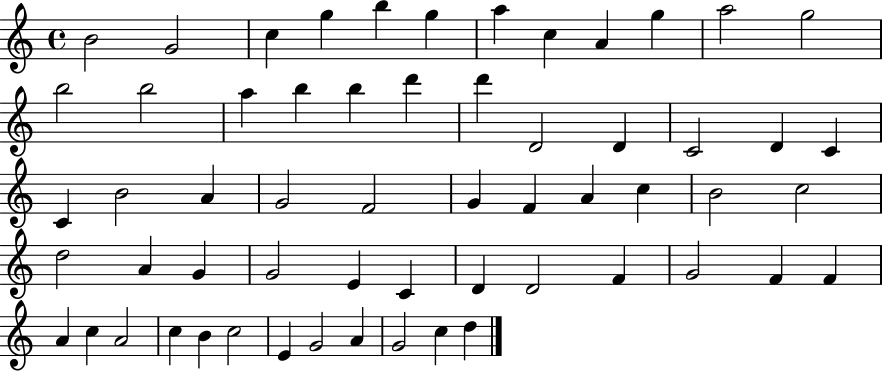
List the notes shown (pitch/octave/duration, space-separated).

B4/h G4/h C5/q G5/q B5/q G5/q A5/q C5/q A4/q G5/q A5/h G5/h B5/h B5/h A5/q B5/q B5/q D6/q D6/q D4/h D4/q C4/h D4/q C4/q C4/q B4/h A4/q G4/h F4/h G4/q F4/q A4/q C5/q B4/h C5/h D5/h A4/q G4/q G4/h E4/q C4/q D4/q D4/h F4/q G4/h F4/q F4/q A4/q C5/q A4/h C5/q B4/q C5/h E4/q G4/h A4/q G4/h C5/q D5/q